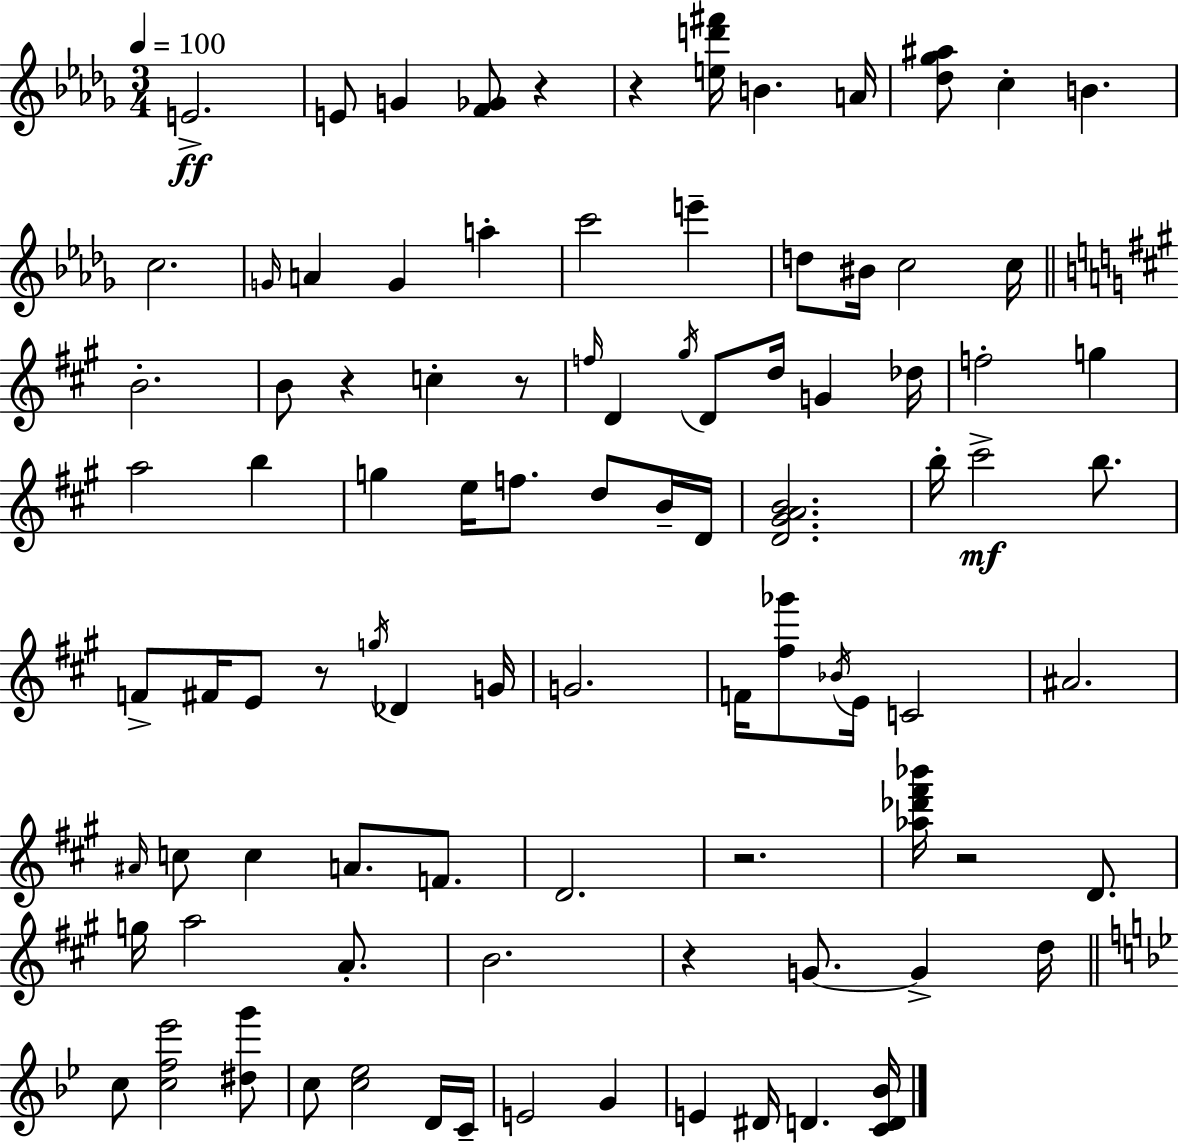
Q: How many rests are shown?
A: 8